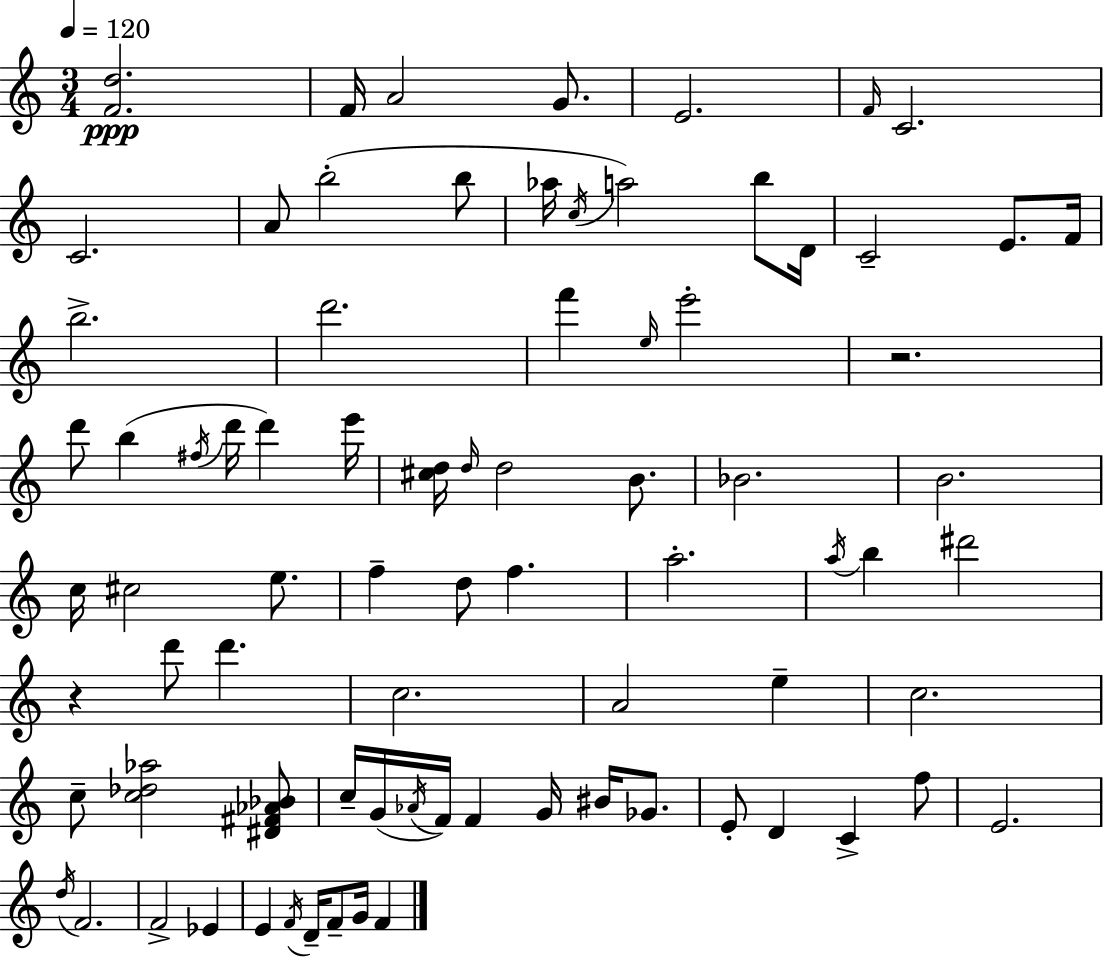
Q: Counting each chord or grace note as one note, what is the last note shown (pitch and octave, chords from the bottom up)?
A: F4